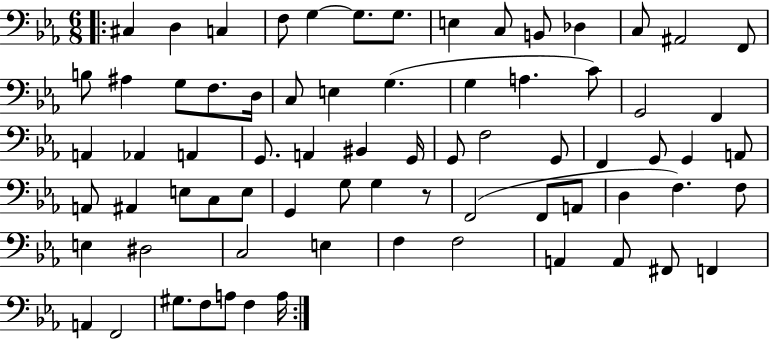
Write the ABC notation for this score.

X:1
T:
M:6/8
L:1/8
K:Eb clef=bass
|: ^C,2 D,2 =C,2 | F, G,2- G,3/2 G,3/2 | =E,2 C, =B,, _D,2 | C, ^A,,4 F,, |
=B, ^A,2 G, F,3/2 D,/2 | C, =E,2 (G,3 | G,2 =A,3 C) | G,,4 F,,2 |
=A,,2 _A,,2 =A,,2 | G,,3/2 =A,,2 ^B,,2 G,,/2 | G,, F,4 G,, | F,,2 G,, G,,2 =A,, |
=A,, ^A,,2 =E, C, =E, | G,,2 G, G,2 z | (F,,4 F,, =A,, | D,2 F,3) F, |
=E,2 ^D,4 | C,4 =E,2 | F,2 F,4 | =A,,2 =A,, ^F,, =F,,2 |
=A,,2 F,,4 | ^G,3/2 F, =A, F,2 =A,/2 :|